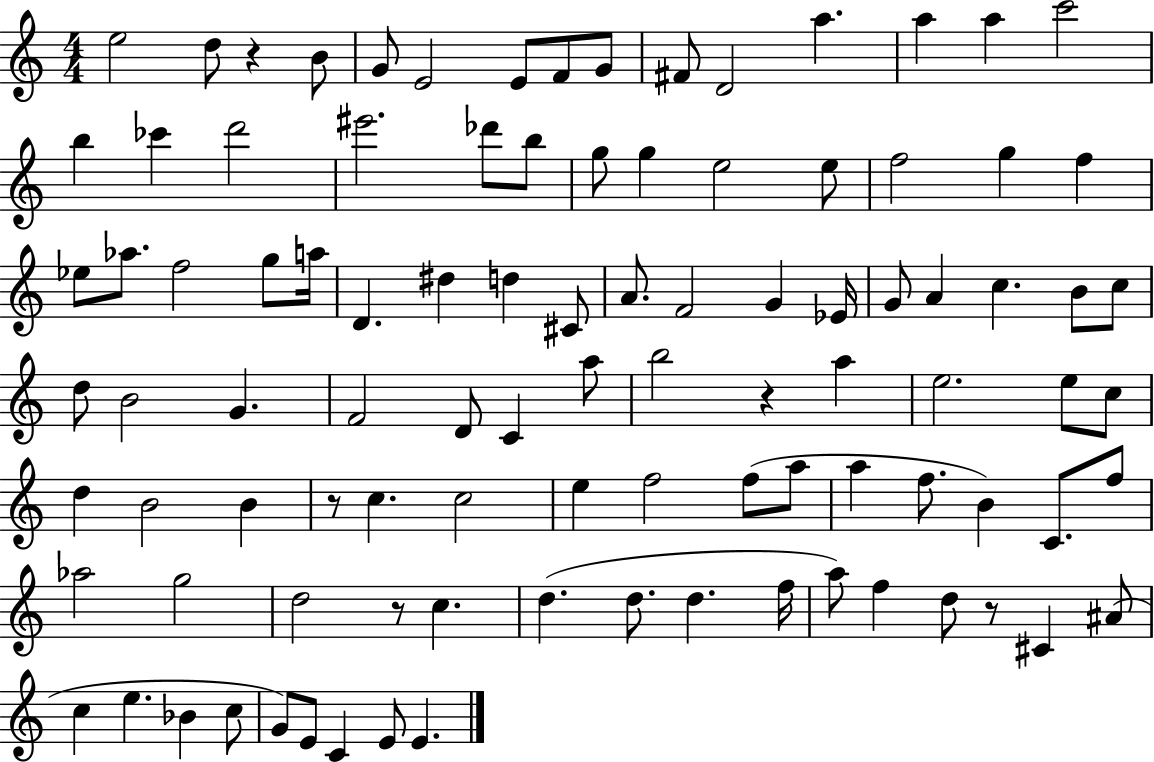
E5/h D5/e R/q B4/e G4/e E4/h E4/e F4/e G4/e F#4/e D4/h A5/q. A5/q A5/q C6/h B5/q Cb6/q D6/h E#6/h. Db6/e B5/e G5/e G5/q E5/h E5/e F5/h G5/q F5/q Eb5/e Ab5/e. F5/h G5/e A5/s D4/q. D#5/q D5/q C#4/e A4/e. F4/h G4/q Eb4/s G4/e A4/q C5/q. B4/e C5/e D5/e B4/h G4/q. F4/h D4/e C4/q A5/e B5/h R/q A5/q E5/h. E5/e C5/e D5/q B4/h B4/q R/e C5/q. C5/h E5/q F5/h F5/e A5/e A5/q F5/e. B4/q C4/e. F5/e Ab5/h G5/h D5/h R/e C5/q. D5/q. D5/e. D5/q. F5/s A5/e F5/q D5/e R/e C#4/q A#4/e C5/q E5/q. Bb4/q C5/e G4/e E4/e C4/q E4/e E4/q.